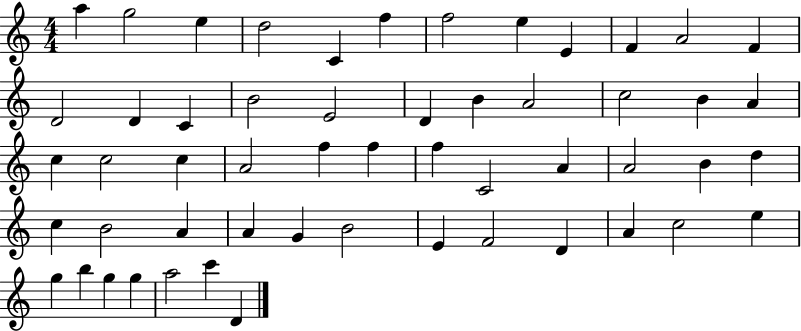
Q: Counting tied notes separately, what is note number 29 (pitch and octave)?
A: F5